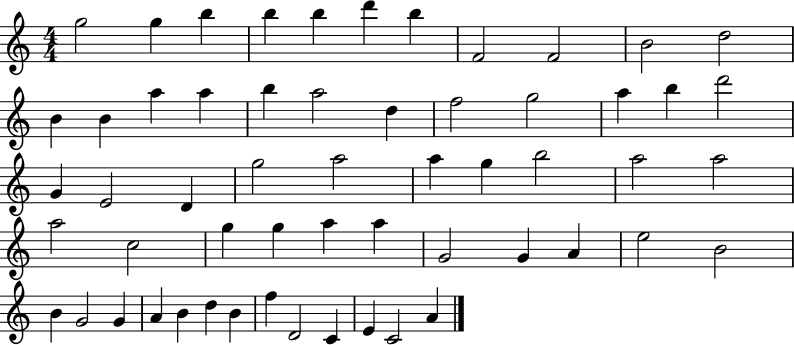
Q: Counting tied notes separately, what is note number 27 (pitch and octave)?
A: G5